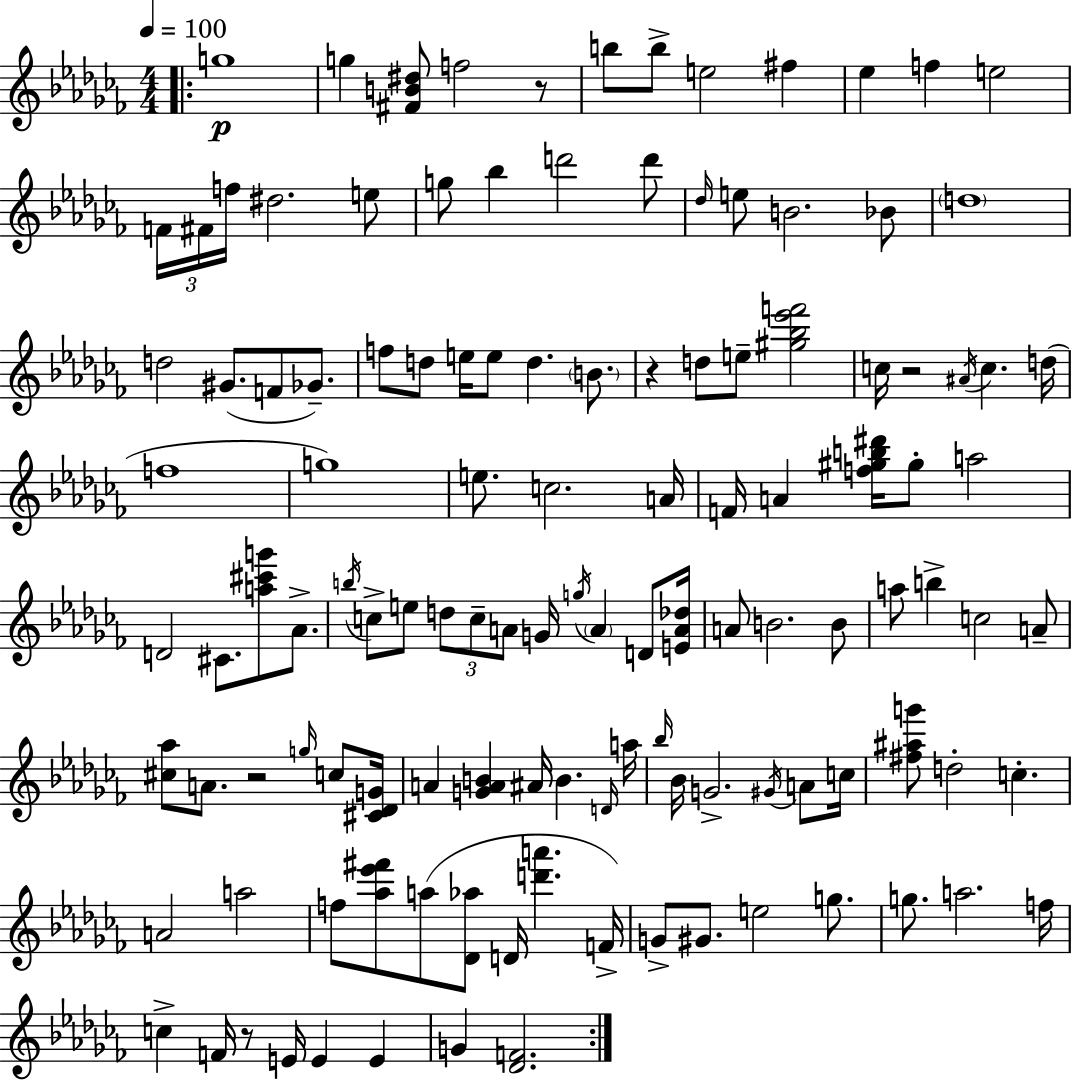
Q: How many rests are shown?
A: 5